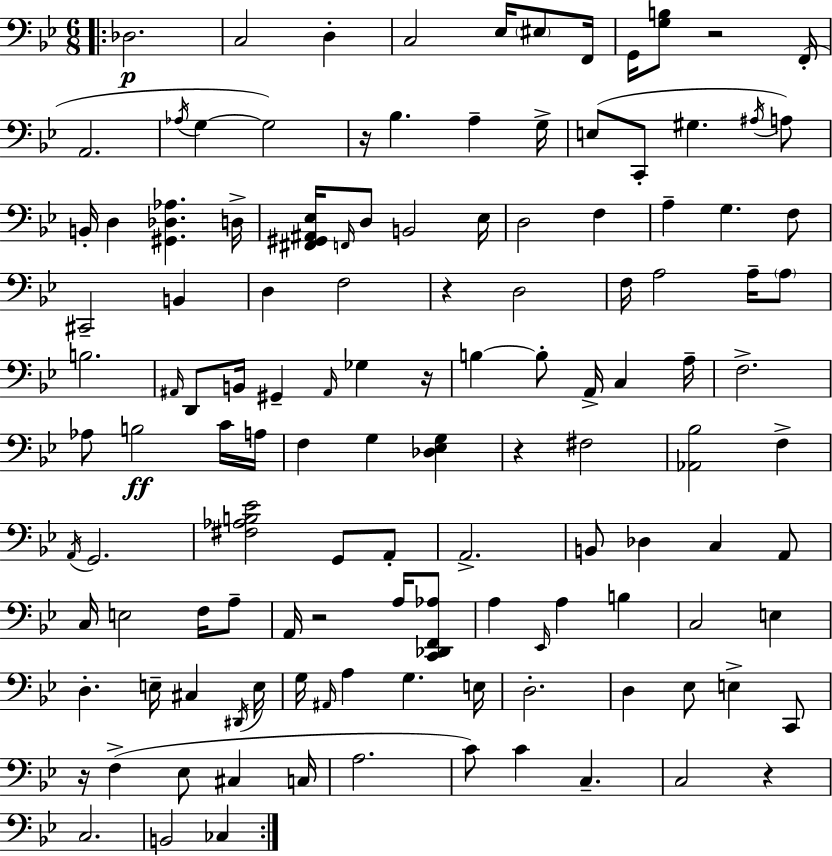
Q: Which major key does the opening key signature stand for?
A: Bb major